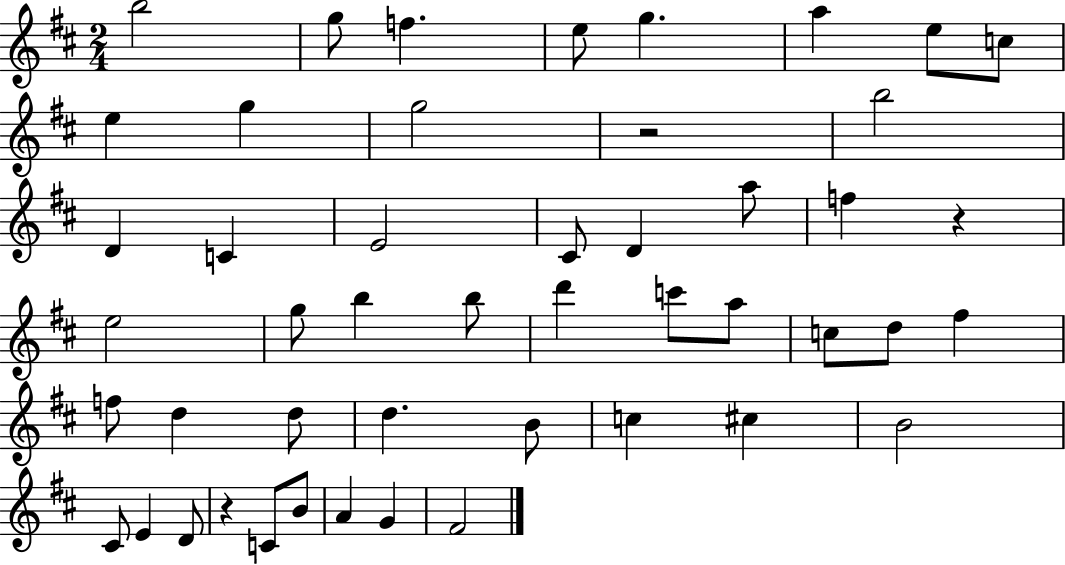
{
  \clef treble
  \numericTimeSignature
  \time 2/4
  \key d \major
  b''2 | g''8 f''4. | e''8 g''4. | a''4 e''8 c''8 | \break e''4 g''4 | g''2 | r2 | b''2 | \break d'4 c'4 | e'2 | cis'8 d'4 a''8 | f''4 r4 | \break e''2 | g''8 b''4 b''8 | d'''4 c'''8 a''8 | c''8 d''8 fis''4 | \break f''8 d''4 d''8 | d''4. b'8 | c''4 cis''4 | b'2 | \break cis'8 e'4 d'8 | r4 c'8 b'8 | a'4 g'4 | fis'2 | \break \bar "|."
}